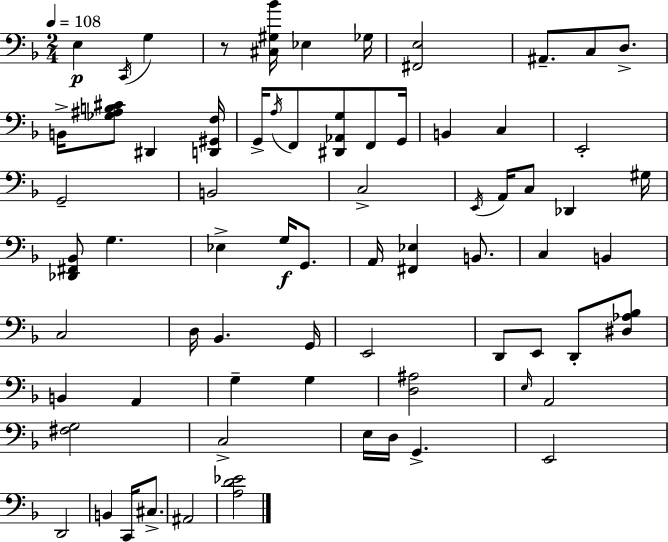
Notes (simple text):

E3/q {C2/s} G3/q R/e [C#3,G#3,Bb4]/s Eb3/q Gb3/s [F#2,E3]/h A#2/e. C3/e D3/e. B2/s [Gb3,A#3,B3,C#4]/e D#2/q [D2,G#2,F3]/s G2/s {A3/s} F2/e [D#2,Ab2,G3]/e F2/e G2/s B2/q C3/q E2/h G2/h B2/h C3/h {E2/s} A2/s C3/e Db2/q G#3/s [Db2,F#2,Bb2]/e G3/q. Eb3/q G3/s G2/e. A2/s [F#2,Eb3]/q B2/e. C3/q B2/q C3/h D3/s Bb2/q. G2/s E2/h D2/e E2/e D2/e [D#3,Ab3,Bb3]/e B2/q A2/q G3/q G3/q [D3,A#3]/h {E3/s} A2/h [F#3,G3]/h C3/h E3/s D3/s G2/q. E2/h D2/h B2/q C2/s C#3/e. A#2/h [A3,D4,Eb4]/h